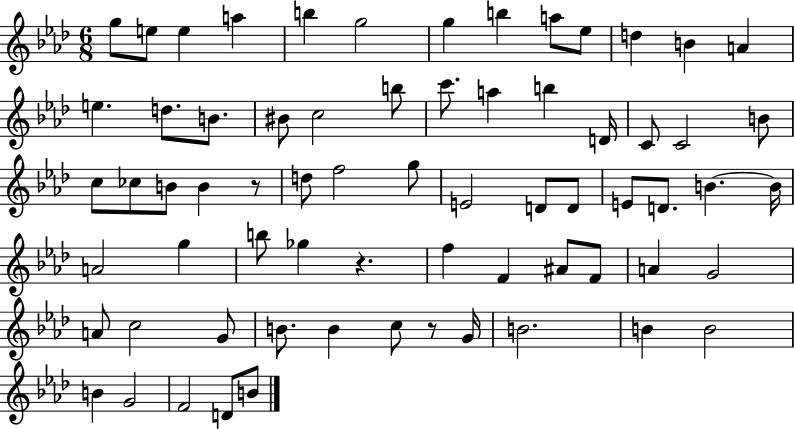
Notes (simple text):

G5/e E5/e E5/q A5/q B5/q G5/h G5/q B5/q A5/e Eb5/e D5/q B4/q A4/q E5/q. D5/e. B4/e. B#4/e C5/h B5/e C6/e. A5/q B5/q D4/s C4/e C4/h B4/e C5/e Cb5/e B4/e B4/q R/e D5/e F5/h G5/e E4/h D4/e D4/e E4/e D4/e. B4/q. B4/s A4/h G5/q B5/e Gb5/q R/q. F5/q F4/q A#4/e F4/e A4/q G4/h A4/e C5/h G4/e B4/e. B4/q C5/e R/e G4/s B4/h. B4/q B4/h B4/q G4/h F4/h D4/e B4/e